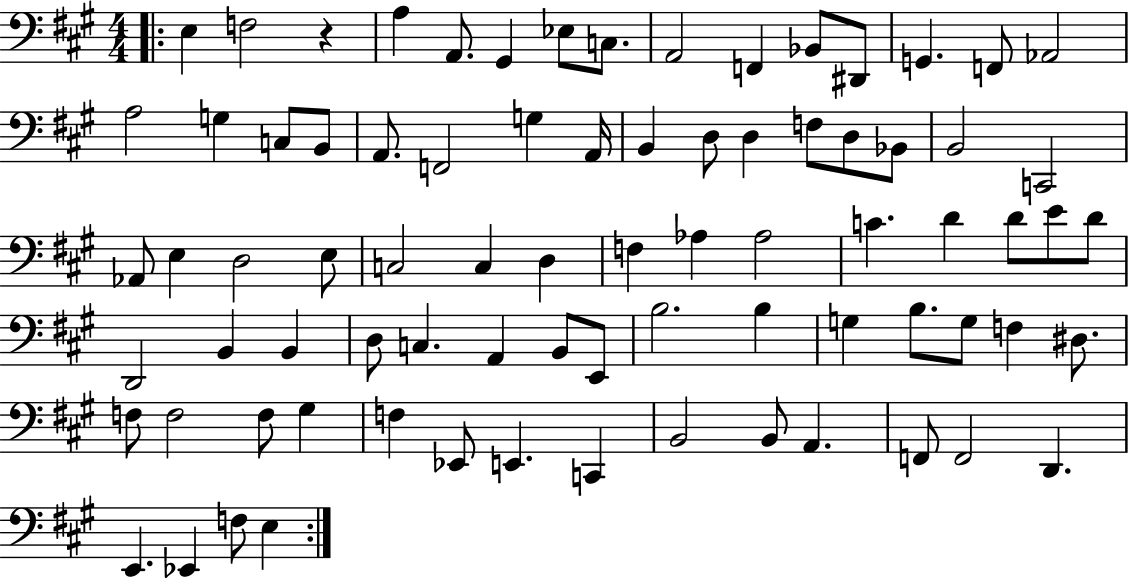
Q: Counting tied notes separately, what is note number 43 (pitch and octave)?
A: D4